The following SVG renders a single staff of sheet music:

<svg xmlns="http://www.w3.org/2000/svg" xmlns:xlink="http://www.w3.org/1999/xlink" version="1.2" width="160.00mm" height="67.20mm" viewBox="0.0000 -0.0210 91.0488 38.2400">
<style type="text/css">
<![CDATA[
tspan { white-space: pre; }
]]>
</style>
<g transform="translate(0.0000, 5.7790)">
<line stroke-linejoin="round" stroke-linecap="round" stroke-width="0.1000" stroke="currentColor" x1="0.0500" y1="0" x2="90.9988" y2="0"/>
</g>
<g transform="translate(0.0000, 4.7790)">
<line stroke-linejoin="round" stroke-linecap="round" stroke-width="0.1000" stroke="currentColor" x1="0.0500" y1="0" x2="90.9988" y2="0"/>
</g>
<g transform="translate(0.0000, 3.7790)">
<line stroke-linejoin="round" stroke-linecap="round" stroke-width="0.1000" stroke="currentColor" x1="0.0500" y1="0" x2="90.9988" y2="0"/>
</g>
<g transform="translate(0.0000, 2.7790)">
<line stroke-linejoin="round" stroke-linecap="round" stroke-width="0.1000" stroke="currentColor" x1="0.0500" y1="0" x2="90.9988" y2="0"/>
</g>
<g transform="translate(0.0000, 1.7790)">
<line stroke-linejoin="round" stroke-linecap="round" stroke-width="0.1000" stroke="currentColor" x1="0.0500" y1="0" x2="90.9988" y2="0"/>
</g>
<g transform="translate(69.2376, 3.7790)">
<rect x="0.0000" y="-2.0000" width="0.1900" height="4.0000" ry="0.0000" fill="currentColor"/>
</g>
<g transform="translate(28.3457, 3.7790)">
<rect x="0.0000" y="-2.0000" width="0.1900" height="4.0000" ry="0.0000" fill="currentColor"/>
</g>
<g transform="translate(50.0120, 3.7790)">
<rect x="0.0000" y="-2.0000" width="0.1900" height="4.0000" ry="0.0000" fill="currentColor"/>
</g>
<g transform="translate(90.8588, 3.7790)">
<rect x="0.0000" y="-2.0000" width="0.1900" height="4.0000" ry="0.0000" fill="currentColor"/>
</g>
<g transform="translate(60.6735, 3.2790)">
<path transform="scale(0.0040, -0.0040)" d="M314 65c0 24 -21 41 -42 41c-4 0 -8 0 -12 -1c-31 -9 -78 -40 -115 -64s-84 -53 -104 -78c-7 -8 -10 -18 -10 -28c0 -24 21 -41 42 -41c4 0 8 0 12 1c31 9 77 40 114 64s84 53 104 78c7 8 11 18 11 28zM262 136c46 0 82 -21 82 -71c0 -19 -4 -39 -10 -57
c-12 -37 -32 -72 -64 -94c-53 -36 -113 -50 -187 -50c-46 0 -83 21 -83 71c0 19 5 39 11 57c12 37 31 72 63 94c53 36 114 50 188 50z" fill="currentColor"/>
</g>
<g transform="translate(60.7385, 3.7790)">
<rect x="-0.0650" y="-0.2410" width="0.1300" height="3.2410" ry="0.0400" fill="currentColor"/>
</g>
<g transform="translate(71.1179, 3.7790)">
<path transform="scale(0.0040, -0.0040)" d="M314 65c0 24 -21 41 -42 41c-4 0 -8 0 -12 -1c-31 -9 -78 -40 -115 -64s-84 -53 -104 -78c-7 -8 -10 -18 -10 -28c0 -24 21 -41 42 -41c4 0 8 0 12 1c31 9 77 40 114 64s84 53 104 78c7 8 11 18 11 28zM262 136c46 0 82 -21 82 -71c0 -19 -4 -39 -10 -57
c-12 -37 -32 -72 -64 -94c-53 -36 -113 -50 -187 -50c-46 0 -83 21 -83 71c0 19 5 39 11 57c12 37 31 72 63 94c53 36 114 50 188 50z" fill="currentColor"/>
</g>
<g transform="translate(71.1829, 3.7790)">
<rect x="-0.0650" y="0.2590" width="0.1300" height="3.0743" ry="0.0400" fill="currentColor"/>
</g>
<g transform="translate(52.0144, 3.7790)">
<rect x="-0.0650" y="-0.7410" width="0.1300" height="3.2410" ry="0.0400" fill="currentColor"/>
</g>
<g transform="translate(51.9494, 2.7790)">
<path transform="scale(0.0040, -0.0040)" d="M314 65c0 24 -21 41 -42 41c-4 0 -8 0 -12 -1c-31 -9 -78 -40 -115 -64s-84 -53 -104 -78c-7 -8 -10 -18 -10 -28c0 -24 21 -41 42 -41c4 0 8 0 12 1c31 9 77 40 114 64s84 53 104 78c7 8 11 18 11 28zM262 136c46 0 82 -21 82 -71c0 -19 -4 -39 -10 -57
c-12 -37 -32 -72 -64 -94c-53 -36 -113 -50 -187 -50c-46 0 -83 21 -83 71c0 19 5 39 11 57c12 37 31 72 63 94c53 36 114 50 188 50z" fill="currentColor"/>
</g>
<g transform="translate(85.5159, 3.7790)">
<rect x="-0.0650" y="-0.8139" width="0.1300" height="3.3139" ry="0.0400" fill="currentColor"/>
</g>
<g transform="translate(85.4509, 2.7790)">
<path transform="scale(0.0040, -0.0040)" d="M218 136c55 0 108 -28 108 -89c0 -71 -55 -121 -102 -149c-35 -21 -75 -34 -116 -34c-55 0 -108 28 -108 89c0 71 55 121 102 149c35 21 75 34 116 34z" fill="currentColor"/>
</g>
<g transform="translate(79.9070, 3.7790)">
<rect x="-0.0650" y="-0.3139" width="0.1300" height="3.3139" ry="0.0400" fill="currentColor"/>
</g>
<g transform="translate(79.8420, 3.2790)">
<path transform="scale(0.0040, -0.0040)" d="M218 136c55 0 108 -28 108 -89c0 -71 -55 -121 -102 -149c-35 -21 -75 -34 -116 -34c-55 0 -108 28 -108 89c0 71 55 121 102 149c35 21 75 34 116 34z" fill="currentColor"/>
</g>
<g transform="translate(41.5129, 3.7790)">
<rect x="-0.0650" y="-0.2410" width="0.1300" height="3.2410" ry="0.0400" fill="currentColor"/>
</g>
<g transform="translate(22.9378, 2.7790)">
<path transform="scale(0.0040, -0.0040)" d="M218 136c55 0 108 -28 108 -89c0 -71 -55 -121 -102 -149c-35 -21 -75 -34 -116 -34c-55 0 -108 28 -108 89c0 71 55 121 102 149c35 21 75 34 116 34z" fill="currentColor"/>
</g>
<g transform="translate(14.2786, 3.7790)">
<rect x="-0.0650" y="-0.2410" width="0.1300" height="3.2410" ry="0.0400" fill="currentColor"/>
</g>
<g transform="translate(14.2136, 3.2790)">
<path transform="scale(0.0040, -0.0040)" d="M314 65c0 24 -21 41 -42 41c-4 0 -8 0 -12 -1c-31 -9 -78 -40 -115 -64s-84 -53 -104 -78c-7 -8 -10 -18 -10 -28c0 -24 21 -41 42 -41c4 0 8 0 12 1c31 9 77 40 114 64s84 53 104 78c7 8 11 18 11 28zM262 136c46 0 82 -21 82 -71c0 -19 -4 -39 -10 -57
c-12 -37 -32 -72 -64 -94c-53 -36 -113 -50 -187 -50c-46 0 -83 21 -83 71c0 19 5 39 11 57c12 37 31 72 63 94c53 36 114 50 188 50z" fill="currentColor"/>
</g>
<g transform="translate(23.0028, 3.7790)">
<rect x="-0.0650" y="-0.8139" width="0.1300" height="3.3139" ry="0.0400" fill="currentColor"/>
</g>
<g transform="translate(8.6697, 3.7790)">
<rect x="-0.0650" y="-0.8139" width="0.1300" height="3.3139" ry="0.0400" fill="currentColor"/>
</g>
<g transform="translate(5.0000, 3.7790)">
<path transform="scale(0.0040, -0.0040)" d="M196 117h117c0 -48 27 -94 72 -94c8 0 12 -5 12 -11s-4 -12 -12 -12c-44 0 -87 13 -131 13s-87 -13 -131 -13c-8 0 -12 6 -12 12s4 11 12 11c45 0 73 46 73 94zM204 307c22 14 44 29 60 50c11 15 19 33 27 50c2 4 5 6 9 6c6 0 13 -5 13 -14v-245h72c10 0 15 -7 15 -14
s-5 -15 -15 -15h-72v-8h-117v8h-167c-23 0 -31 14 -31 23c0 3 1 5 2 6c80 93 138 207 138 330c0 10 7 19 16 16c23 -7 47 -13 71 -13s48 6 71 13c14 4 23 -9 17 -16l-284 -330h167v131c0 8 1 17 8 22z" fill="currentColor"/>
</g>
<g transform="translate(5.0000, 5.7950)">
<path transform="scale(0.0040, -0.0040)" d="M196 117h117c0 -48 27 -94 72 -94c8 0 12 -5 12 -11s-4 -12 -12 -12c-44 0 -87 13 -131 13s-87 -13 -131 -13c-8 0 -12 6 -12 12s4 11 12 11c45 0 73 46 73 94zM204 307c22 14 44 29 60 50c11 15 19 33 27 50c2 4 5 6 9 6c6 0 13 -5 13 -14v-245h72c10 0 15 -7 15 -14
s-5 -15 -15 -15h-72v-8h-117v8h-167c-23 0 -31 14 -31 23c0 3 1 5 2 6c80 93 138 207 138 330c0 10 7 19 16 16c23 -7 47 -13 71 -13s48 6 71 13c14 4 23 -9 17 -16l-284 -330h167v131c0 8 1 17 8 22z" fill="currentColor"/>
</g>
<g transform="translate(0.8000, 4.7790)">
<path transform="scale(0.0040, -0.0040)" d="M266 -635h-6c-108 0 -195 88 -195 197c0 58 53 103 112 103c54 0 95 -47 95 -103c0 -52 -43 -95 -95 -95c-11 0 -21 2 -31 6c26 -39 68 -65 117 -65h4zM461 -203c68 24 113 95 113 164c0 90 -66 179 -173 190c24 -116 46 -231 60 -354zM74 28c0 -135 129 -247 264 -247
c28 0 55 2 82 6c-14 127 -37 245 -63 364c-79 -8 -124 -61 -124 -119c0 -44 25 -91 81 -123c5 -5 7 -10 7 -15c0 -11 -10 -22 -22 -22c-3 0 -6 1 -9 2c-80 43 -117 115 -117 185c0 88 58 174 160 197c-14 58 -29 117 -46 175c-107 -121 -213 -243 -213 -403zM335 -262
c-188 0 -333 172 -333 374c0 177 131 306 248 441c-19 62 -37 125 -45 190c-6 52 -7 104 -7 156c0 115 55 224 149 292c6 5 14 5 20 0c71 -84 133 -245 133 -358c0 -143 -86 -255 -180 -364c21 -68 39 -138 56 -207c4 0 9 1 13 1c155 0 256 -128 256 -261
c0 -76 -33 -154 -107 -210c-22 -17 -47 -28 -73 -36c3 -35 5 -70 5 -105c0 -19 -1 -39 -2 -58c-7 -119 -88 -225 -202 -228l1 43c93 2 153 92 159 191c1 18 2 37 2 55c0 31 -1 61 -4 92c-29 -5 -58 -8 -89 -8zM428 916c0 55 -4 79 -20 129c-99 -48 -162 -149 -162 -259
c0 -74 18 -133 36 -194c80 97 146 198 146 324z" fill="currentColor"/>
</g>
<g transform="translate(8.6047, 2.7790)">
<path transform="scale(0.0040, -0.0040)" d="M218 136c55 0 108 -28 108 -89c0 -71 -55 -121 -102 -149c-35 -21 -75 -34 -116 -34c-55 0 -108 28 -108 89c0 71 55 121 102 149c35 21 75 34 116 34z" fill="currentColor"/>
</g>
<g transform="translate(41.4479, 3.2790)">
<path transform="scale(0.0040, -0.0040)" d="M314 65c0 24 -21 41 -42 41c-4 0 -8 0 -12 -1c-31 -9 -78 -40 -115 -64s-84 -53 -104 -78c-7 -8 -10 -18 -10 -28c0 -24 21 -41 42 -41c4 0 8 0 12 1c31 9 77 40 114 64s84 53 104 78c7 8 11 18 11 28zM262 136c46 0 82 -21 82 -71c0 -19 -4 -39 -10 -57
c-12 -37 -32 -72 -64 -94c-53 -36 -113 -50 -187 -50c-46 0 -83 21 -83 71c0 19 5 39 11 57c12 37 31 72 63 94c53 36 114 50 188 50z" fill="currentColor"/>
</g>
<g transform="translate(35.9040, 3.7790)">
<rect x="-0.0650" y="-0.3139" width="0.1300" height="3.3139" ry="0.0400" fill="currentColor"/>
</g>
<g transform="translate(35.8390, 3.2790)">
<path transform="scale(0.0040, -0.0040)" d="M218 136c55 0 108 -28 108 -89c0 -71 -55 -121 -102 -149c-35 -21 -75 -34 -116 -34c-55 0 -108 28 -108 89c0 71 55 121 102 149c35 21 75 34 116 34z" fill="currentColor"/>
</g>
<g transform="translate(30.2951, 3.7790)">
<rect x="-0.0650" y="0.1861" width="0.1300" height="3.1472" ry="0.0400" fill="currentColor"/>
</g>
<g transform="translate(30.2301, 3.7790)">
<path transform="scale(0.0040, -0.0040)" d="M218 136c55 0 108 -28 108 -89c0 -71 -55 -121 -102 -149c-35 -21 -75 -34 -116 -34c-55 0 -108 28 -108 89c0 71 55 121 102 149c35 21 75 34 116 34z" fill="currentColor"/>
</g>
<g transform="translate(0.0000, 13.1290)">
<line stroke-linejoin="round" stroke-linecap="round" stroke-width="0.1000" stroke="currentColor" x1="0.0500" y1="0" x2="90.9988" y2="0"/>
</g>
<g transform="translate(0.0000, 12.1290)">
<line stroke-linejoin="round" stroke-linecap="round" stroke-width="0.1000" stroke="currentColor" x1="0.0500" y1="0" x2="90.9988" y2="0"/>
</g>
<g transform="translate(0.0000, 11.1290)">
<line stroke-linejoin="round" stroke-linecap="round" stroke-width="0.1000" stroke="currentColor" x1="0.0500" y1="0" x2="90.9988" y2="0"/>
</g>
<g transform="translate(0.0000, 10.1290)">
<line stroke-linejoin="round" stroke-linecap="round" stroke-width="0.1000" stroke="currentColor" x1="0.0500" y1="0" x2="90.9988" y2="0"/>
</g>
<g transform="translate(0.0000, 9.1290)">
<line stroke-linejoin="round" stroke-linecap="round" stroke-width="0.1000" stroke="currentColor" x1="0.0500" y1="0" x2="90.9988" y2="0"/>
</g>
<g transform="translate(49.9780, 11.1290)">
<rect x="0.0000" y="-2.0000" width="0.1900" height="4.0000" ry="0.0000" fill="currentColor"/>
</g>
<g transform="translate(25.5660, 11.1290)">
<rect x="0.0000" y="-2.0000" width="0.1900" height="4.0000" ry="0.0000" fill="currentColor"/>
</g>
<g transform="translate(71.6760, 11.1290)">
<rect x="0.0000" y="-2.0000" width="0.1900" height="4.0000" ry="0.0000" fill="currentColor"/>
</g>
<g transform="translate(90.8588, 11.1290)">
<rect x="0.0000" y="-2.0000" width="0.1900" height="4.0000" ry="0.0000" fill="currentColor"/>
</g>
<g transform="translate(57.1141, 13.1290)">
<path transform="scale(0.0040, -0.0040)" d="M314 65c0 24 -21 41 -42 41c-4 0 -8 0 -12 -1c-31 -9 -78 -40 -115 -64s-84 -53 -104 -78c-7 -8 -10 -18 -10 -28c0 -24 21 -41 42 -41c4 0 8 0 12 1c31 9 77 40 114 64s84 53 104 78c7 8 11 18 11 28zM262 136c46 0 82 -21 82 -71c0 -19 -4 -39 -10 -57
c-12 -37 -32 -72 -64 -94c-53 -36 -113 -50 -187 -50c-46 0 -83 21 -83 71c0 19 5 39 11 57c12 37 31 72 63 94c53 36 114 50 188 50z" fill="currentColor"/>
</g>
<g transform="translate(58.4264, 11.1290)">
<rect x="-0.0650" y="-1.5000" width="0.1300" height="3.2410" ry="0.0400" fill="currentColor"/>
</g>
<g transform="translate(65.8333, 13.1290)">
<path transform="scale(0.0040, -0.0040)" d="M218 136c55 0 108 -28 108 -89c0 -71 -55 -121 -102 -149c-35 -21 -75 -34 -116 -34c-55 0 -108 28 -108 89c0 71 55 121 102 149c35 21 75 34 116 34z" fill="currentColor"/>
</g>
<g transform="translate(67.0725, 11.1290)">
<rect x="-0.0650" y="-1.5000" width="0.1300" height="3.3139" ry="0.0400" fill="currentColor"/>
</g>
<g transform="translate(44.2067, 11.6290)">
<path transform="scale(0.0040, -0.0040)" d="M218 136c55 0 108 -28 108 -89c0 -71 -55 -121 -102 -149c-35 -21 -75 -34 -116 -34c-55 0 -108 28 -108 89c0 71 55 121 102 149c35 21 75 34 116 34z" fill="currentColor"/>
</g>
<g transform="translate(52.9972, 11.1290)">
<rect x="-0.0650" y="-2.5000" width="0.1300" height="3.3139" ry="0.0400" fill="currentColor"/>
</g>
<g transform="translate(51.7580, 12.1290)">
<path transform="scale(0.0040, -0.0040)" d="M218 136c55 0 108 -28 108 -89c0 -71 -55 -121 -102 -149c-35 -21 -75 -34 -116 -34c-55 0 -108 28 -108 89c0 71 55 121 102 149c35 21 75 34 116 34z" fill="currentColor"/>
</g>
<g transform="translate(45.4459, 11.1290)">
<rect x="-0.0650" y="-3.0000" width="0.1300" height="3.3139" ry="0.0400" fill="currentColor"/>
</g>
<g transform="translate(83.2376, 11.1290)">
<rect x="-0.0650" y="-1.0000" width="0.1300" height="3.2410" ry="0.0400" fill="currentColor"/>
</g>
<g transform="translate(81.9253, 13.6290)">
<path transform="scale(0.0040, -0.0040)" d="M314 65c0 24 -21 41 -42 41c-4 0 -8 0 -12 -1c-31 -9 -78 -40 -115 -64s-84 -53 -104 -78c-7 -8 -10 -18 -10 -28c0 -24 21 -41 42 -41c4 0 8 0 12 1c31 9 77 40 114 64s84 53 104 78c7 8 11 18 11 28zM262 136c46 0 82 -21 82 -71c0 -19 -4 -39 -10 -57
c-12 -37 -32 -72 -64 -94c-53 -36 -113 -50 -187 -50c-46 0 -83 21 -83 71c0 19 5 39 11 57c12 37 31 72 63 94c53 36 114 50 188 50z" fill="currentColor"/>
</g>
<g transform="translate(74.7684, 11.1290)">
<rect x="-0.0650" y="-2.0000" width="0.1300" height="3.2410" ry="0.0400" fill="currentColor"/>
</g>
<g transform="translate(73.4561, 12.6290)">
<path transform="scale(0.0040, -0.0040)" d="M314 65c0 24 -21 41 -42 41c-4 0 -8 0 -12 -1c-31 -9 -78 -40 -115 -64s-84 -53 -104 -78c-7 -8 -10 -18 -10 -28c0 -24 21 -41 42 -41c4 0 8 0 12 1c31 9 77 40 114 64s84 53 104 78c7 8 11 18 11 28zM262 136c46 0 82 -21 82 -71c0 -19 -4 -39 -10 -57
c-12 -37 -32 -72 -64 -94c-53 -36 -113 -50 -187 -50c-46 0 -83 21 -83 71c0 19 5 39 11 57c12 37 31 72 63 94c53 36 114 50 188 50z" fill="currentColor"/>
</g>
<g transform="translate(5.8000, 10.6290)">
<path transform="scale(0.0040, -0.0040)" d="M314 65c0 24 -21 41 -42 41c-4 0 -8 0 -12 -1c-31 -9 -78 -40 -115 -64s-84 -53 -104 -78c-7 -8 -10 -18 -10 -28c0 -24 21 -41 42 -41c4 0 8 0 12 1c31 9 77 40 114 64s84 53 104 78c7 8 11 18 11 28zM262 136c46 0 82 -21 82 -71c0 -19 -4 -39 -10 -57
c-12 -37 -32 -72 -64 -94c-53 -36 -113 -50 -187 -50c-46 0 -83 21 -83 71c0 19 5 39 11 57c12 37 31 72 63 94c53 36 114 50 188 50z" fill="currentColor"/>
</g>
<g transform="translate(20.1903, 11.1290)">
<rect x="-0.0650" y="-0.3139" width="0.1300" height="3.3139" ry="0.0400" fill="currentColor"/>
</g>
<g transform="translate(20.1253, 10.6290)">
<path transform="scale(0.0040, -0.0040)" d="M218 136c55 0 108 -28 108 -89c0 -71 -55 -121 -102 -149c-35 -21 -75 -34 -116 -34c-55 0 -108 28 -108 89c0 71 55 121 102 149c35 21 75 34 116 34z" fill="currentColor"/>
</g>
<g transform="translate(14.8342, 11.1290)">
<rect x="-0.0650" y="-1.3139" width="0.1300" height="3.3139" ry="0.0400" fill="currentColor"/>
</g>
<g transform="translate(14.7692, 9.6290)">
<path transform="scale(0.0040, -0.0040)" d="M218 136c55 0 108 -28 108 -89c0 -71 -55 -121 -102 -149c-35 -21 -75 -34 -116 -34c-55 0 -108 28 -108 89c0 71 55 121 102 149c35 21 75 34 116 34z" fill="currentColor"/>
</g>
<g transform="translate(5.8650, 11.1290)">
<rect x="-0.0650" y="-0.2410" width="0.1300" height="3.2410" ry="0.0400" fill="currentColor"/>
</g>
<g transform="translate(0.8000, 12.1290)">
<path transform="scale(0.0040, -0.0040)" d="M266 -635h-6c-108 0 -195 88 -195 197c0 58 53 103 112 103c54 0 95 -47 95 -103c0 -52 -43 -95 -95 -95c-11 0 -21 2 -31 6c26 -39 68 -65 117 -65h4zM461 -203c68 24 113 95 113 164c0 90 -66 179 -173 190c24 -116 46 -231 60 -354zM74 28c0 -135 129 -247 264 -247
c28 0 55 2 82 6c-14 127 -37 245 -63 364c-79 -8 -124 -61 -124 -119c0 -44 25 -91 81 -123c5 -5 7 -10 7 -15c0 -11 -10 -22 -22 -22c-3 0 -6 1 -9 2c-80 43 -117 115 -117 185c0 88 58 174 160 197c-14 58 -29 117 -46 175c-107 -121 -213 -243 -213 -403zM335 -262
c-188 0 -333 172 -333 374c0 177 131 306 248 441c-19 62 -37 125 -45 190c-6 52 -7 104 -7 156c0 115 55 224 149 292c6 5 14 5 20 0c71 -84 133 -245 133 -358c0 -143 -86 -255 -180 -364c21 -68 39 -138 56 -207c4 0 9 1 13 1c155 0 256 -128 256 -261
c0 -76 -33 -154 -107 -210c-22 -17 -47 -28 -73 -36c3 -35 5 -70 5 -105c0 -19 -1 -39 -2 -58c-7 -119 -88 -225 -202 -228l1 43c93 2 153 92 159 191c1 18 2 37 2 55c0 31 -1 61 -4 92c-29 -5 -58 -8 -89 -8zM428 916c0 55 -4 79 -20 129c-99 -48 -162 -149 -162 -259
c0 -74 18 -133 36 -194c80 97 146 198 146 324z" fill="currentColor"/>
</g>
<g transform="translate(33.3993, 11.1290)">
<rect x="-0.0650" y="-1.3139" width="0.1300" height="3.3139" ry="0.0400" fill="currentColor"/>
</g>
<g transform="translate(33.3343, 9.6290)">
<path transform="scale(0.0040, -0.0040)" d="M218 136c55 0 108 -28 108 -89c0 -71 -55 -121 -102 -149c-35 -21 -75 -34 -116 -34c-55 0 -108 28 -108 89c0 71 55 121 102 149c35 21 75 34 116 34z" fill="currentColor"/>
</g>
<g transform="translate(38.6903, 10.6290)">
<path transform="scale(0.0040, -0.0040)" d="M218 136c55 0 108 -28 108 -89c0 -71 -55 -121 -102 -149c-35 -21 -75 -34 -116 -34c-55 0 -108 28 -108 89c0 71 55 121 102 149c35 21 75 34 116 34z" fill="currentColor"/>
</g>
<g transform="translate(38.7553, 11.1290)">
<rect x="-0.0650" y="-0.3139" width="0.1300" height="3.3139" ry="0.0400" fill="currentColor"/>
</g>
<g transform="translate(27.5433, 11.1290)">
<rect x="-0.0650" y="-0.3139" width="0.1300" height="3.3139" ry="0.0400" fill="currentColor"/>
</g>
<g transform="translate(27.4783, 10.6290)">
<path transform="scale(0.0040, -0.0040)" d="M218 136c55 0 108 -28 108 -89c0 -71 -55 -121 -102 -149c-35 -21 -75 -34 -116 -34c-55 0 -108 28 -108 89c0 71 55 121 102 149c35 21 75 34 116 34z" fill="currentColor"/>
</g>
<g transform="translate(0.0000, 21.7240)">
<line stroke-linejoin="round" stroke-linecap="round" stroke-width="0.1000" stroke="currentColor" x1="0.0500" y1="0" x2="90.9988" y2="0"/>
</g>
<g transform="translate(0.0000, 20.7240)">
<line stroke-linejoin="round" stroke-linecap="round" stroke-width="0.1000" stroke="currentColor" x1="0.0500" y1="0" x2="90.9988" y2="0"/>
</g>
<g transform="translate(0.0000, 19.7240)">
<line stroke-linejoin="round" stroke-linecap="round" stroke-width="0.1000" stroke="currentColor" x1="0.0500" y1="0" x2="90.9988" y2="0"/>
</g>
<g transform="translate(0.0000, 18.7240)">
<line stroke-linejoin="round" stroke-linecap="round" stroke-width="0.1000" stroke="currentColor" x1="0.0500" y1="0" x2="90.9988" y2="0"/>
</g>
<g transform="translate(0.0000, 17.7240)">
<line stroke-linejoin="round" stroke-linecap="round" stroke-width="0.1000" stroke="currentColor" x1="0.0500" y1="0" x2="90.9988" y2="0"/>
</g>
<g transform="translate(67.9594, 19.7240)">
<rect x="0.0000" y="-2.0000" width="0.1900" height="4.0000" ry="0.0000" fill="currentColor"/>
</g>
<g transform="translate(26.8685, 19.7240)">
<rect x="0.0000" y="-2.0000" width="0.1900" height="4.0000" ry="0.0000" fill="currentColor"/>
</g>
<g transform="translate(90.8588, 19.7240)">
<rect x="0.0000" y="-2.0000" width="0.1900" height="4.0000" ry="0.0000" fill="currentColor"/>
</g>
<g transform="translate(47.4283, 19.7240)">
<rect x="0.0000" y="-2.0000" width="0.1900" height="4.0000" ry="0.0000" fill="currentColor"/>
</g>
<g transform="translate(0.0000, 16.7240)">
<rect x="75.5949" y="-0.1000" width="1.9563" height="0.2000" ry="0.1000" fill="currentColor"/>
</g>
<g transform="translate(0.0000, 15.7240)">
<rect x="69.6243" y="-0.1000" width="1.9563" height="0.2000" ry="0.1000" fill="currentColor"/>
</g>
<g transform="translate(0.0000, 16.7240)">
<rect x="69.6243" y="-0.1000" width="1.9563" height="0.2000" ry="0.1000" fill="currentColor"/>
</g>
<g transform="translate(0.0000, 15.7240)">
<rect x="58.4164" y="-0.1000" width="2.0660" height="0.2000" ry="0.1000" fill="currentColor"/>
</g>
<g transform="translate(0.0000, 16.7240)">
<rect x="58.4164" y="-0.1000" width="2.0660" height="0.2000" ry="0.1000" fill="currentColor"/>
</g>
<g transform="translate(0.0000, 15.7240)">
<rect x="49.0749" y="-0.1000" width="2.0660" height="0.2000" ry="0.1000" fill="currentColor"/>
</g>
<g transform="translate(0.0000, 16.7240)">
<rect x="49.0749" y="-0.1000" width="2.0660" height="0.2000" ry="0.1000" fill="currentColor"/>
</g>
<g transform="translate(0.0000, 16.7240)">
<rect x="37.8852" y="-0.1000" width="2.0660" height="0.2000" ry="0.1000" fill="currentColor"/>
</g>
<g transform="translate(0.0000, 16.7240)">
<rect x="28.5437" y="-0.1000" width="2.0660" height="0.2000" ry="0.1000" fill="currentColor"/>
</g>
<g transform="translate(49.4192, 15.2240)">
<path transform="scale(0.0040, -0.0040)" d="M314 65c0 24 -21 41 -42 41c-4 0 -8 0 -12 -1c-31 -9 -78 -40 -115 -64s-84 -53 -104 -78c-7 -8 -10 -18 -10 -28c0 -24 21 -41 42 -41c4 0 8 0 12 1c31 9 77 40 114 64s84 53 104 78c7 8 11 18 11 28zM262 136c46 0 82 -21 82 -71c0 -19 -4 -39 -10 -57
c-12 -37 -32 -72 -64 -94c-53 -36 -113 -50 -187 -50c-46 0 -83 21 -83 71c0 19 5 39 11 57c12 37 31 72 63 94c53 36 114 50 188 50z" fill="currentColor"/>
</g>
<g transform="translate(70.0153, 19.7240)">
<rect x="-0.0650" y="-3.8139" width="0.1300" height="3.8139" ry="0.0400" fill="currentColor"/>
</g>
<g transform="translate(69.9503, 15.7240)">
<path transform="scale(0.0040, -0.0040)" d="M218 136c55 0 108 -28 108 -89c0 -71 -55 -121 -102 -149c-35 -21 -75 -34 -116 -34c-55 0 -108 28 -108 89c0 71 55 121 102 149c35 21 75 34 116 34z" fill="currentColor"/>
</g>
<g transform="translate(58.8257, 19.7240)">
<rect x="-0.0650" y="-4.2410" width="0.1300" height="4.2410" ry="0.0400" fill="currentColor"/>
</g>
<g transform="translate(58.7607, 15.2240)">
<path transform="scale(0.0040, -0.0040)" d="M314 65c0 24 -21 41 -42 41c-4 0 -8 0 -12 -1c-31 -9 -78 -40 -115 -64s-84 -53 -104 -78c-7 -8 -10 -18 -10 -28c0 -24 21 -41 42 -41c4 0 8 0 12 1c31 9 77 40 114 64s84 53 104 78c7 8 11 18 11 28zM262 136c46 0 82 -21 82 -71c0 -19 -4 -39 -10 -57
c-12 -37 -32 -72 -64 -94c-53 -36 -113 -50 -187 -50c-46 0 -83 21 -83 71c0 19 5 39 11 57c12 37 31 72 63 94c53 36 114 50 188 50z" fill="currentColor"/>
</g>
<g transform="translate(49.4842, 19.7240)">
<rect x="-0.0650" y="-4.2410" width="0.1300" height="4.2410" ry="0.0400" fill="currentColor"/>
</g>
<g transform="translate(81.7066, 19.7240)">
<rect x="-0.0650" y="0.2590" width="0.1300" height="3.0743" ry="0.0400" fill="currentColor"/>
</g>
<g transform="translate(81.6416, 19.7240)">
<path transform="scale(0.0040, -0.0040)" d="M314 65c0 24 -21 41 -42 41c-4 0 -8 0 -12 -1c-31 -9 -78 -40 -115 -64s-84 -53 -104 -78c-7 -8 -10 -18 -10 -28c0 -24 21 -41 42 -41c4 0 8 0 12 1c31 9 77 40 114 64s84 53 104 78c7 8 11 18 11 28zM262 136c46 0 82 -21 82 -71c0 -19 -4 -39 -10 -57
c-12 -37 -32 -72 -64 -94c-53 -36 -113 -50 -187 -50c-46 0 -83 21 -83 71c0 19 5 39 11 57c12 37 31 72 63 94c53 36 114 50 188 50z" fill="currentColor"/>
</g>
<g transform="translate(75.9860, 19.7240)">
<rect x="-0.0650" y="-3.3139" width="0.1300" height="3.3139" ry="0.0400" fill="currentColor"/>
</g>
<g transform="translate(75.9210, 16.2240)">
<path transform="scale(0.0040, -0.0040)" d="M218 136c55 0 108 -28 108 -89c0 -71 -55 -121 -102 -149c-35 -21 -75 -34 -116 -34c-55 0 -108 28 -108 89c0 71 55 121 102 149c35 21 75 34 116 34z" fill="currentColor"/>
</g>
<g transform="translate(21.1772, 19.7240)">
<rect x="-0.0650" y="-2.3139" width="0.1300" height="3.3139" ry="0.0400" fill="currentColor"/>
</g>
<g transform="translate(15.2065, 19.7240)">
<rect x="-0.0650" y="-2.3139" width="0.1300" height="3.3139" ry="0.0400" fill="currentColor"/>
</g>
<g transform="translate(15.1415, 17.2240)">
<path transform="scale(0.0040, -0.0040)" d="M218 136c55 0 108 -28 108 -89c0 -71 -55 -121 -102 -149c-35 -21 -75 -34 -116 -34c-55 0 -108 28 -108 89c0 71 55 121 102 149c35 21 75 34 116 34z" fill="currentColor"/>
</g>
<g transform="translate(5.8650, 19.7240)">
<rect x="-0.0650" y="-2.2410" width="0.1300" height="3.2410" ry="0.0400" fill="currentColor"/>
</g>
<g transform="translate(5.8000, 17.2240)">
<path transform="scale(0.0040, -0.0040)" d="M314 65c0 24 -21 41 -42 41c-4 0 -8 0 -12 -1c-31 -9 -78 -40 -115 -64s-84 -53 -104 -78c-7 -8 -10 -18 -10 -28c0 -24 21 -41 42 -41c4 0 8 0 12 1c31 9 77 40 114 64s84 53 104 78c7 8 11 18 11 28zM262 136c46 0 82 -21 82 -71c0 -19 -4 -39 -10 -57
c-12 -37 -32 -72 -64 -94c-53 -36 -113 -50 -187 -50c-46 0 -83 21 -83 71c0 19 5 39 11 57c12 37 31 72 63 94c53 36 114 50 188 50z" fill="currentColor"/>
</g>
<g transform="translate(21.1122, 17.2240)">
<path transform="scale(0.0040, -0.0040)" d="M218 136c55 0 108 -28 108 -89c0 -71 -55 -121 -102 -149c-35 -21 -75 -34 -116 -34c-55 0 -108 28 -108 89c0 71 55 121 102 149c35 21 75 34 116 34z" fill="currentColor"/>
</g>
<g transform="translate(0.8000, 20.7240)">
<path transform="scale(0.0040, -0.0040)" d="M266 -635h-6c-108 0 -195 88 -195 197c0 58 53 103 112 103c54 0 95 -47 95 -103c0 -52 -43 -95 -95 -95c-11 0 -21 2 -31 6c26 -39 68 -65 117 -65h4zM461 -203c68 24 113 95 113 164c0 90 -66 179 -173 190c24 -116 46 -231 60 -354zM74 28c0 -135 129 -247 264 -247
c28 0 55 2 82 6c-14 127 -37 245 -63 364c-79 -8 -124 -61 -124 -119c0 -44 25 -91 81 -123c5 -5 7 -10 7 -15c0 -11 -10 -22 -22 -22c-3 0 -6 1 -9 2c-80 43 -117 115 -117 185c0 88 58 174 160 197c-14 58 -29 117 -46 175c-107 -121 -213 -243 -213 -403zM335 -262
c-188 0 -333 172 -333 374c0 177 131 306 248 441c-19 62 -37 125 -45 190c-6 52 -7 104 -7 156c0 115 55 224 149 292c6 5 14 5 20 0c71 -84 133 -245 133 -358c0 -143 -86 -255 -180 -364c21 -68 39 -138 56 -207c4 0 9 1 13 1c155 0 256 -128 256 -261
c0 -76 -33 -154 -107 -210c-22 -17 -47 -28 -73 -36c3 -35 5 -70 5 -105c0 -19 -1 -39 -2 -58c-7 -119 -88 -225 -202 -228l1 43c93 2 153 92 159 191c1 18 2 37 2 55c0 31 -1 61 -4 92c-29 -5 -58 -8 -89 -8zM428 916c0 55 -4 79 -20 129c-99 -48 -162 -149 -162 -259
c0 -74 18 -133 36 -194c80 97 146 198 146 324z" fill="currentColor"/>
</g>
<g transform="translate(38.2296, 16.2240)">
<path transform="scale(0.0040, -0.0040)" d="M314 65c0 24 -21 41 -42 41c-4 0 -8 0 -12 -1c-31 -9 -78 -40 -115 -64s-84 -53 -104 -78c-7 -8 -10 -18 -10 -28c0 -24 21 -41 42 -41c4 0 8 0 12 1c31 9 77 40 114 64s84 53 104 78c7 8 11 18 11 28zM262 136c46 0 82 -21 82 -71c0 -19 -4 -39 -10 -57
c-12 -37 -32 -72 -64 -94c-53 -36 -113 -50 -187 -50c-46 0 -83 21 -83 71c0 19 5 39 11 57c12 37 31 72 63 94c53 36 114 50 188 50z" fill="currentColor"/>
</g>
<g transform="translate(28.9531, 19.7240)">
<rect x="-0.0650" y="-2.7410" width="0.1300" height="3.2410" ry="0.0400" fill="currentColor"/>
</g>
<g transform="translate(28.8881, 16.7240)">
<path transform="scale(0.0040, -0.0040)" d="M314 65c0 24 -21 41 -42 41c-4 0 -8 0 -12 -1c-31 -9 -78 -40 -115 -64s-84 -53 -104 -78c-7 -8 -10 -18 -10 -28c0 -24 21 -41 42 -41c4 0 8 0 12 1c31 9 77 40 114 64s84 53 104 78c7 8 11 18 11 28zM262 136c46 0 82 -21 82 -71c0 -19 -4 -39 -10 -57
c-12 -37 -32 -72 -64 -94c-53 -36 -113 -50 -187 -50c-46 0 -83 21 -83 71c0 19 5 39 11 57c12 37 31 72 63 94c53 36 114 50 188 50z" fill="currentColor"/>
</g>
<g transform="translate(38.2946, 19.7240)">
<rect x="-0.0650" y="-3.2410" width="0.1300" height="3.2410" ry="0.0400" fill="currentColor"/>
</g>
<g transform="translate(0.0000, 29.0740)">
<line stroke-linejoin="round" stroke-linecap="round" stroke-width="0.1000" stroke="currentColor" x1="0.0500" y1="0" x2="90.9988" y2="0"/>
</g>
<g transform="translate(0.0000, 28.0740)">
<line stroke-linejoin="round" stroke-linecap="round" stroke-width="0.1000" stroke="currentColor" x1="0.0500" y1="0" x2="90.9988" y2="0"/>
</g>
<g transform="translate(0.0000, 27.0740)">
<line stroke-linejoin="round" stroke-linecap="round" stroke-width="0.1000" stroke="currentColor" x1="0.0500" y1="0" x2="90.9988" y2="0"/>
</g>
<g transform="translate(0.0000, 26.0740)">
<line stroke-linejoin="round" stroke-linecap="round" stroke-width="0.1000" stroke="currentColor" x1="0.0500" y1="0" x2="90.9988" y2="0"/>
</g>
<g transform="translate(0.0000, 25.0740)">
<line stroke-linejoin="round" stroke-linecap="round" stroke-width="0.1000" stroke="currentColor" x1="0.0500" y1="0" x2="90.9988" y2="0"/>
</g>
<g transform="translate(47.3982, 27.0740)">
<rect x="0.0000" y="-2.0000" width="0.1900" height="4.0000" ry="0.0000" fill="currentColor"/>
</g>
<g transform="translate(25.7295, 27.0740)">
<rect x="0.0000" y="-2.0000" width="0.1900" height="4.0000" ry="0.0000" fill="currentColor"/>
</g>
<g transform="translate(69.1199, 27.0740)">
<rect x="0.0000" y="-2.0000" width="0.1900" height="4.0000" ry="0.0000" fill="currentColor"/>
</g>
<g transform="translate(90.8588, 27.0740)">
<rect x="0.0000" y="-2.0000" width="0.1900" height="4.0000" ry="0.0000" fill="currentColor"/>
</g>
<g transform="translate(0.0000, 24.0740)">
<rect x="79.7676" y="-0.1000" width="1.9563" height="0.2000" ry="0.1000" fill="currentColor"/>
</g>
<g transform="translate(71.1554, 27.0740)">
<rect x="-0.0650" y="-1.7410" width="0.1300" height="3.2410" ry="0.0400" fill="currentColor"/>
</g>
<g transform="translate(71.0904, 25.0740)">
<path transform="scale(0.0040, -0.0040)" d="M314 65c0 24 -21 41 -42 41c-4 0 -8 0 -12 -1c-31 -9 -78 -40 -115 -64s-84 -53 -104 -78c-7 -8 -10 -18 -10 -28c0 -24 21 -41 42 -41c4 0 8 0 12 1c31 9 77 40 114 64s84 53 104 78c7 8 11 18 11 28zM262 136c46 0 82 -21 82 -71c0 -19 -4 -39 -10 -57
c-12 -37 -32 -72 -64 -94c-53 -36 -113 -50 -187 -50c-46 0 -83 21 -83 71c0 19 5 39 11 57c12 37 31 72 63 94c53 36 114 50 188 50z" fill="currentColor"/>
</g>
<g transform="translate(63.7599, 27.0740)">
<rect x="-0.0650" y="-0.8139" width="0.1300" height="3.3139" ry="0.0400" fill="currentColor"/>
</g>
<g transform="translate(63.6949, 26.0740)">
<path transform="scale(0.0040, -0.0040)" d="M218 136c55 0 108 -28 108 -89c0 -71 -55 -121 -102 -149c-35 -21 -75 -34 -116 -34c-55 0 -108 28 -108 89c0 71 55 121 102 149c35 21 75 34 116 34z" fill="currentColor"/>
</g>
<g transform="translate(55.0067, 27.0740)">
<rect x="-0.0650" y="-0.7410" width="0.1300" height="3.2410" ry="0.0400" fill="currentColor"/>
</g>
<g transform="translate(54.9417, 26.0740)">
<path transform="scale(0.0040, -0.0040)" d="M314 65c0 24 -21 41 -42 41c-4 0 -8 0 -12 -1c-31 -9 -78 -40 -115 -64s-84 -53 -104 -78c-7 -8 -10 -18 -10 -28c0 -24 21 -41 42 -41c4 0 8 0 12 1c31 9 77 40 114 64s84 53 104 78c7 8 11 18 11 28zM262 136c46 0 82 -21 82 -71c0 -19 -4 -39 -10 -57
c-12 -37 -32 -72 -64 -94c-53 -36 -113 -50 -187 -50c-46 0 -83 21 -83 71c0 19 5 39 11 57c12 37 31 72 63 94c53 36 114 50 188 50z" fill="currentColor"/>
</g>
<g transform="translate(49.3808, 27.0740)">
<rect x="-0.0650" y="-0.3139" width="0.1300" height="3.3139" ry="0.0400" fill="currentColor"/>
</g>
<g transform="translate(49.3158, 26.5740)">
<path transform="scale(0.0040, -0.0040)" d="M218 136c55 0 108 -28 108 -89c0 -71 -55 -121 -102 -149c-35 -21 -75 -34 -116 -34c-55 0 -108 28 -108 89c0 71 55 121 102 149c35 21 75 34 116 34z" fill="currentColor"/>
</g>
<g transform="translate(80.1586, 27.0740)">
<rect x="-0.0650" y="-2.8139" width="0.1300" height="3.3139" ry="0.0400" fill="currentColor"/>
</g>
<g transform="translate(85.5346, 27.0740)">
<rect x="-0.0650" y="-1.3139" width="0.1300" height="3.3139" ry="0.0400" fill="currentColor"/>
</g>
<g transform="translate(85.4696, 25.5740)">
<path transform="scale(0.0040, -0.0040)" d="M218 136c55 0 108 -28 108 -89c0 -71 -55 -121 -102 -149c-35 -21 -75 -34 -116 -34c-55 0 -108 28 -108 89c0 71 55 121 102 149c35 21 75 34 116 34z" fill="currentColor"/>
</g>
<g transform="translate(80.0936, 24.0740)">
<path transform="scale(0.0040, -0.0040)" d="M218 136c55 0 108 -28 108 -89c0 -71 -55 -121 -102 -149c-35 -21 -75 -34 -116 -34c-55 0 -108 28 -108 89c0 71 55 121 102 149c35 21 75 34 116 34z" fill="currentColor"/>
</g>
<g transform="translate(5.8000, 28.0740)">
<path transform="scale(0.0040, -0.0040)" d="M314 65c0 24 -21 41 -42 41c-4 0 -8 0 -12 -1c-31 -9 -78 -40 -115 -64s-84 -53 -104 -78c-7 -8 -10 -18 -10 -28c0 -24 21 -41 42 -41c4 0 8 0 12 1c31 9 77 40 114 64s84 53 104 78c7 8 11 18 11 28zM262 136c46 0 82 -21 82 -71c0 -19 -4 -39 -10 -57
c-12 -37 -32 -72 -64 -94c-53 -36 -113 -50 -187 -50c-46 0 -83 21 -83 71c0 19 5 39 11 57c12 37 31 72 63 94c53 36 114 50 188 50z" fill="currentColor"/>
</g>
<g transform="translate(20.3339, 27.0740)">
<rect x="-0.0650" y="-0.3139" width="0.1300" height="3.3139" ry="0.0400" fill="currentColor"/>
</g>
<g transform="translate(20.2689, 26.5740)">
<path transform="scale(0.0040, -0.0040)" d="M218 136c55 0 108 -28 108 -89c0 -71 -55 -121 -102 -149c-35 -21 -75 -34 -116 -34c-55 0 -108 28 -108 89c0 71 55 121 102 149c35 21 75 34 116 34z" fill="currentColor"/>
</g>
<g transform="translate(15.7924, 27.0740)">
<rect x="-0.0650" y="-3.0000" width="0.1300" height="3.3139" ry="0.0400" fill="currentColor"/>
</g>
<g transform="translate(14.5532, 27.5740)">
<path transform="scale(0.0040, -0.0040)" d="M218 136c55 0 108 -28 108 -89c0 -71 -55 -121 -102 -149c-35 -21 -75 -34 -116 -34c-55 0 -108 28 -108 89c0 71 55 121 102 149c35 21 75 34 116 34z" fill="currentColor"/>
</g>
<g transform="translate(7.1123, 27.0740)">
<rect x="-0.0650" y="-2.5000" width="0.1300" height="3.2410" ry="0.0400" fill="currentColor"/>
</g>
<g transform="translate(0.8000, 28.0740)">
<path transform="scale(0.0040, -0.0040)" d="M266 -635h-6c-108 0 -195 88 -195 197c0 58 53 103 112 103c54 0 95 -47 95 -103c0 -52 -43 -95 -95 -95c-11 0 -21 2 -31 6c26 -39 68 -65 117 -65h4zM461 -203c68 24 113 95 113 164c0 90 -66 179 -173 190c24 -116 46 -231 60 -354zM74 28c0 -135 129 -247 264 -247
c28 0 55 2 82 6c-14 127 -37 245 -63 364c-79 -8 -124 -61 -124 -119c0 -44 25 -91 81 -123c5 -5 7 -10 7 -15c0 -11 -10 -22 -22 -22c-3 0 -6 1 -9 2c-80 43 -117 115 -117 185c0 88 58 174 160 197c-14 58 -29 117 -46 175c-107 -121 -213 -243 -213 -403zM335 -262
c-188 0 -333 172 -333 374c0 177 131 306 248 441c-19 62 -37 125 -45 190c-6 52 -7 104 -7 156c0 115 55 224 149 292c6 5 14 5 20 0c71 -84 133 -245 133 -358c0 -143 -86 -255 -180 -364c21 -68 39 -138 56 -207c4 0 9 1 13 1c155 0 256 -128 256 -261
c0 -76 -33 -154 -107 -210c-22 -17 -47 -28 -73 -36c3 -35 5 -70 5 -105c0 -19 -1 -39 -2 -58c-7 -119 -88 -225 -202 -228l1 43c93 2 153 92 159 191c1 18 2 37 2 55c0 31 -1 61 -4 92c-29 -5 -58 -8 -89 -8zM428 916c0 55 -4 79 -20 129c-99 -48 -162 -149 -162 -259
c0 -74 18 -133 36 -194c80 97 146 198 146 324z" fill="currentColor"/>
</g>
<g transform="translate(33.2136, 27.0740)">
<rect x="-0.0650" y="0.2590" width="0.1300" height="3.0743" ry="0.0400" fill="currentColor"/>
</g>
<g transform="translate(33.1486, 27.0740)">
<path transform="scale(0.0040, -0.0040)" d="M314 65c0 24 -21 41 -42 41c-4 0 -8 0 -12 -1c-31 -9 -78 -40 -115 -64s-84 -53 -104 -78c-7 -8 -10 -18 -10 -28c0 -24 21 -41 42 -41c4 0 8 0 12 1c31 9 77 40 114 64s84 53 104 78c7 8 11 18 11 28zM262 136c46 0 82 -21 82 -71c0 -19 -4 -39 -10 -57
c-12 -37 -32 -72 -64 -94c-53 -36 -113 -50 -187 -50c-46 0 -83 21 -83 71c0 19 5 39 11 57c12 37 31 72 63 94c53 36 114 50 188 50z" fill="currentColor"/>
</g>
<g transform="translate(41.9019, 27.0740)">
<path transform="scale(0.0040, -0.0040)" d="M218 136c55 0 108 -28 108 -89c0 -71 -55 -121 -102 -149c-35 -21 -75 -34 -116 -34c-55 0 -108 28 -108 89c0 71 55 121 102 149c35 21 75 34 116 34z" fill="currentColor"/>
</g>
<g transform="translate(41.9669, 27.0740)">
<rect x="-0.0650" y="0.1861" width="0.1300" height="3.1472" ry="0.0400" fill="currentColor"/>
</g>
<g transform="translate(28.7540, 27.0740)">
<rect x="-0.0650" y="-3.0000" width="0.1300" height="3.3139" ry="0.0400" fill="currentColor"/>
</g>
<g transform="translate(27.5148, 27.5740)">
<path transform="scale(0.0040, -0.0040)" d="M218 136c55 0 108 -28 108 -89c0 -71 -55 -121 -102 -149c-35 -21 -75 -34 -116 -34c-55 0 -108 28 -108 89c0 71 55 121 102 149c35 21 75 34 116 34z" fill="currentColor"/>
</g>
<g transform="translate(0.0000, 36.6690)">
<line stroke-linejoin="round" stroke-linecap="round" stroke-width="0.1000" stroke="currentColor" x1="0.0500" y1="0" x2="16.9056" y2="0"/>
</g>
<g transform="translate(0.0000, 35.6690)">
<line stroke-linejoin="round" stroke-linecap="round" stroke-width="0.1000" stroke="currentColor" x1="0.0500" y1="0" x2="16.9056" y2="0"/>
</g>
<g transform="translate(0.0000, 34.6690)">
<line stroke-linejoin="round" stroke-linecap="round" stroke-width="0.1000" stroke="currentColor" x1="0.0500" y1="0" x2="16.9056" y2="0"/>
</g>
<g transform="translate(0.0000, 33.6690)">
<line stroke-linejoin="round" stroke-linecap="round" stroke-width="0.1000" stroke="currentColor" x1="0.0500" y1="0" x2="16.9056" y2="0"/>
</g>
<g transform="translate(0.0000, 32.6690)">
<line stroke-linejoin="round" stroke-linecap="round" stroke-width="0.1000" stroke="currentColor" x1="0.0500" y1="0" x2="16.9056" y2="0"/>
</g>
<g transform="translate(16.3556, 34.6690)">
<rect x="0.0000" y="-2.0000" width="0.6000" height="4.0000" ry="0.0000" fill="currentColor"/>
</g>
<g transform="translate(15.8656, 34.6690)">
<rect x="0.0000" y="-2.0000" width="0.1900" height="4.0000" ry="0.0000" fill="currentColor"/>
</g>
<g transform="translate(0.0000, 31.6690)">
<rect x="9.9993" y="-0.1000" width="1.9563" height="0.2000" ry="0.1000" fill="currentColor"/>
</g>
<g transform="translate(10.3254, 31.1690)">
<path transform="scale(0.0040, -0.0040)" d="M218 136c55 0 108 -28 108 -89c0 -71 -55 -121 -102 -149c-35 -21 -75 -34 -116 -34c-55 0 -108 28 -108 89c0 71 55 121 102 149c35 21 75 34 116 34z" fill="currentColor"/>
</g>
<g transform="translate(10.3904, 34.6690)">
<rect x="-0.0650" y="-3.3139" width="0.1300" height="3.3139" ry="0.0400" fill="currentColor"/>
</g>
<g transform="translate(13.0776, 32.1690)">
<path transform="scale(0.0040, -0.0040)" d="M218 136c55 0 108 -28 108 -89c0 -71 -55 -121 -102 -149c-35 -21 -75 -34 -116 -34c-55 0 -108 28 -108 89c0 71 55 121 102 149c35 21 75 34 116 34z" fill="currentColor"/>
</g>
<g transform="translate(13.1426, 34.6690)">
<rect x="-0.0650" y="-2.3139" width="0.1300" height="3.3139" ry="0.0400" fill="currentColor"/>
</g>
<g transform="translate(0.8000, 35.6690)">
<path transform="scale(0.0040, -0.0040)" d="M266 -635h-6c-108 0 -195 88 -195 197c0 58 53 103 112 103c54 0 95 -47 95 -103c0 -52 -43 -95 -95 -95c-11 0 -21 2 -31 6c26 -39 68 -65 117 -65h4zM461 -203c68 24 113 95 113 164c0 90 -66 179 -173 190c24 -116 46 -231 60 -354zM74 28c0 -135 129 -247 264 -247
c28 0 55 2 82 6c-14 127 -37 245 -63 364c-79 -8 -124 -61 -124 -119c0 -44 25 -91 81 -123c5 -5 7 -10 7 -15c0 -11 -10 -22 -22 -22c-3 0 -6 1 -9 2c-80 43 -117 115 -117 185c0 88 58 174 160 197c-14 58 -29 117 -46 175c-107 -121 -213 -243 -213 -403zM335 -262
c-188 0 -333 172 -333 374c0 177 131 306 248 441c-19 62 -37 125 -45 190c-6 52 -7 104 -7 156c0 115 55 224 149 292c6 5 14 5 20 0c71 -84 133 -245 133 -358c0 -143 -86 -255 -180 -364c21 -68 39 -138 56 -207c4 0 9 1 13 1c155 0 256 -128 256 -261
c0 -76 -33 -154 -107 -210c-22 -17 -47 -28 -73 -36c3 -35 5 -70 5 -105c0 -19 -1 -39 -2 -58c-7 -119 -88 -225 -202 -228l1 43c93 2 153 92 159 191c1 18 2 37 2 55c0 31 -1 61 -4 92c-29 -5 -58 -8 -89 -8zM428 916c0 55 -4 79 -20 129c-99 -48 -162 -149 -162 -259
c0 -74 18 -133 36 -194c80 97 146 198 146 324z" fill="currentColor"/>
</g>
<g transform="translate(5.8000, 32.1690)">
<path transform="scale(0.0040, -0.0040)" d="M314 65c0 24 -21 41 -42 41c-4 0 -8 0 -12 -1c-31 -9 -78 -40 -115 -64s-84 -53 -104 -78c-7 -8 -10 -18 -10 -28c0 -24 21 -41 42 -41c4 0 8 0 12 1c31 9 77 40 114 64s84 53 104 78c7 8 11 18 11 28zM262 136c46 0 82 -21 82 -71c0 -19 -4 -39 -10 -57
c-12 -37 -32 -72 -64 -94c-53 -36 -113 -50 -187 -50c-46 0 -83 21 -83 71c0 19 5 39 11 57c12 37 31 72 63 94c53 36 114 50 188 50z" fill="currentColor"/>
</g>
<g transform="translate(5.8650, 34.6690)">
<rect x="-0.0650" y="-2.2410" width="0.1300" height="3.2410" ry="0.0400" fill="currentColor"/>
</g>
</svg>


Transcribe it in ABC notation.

X:1
T:
M:4/4
L:1/8
K:C
d2 c4 d2 | B2 c2 c4 | d4 c4 | B4 c2 d2 |
c4 e2 c2 | c2 e2 c2 A2 | G2 E4 E2 | F4 D4 |
g4 g2 g2 | a4 b4 | d'4 d'4 | c'2 b2 B4 |
G4 A2 c2 | A2 B4 B2 | c2 d4 d2 | f4 a2 e2 |
g4 b2 g2 |]